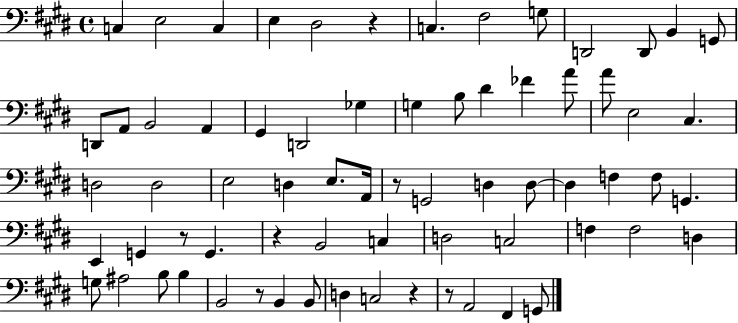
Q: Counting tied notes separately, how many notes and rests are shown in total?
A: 69